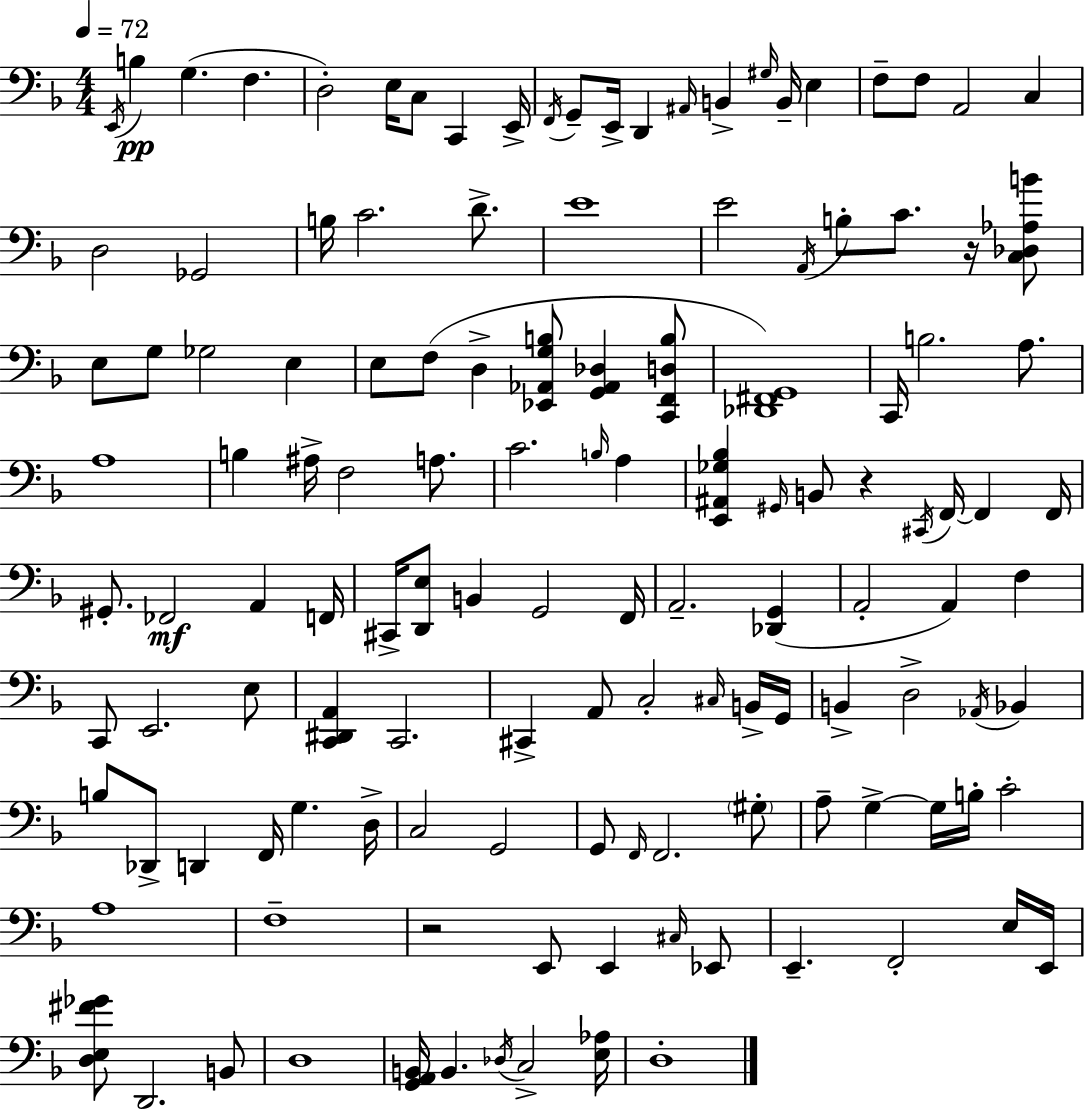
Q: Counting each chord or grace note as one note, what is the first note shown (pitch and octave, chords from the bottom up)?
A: E2